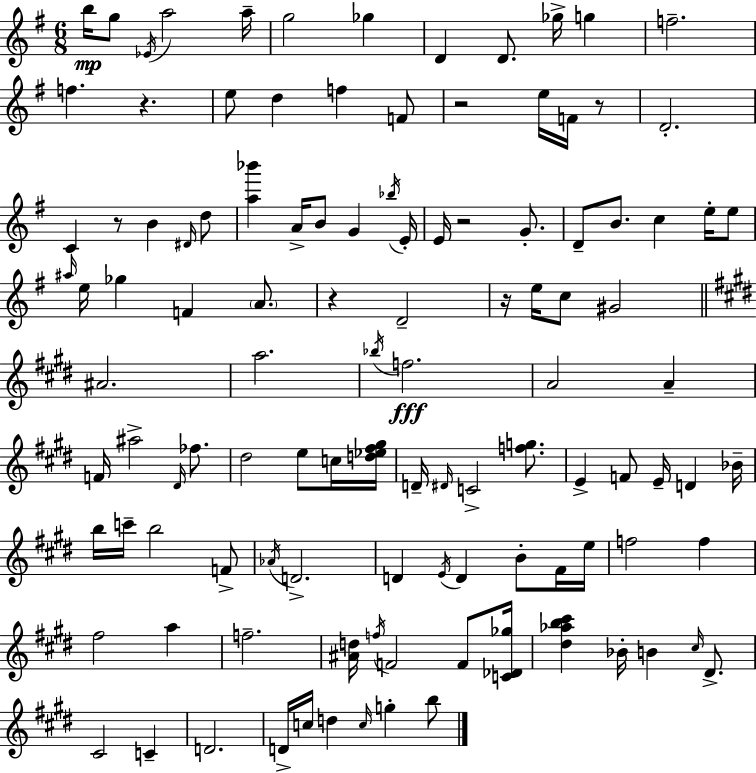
{
  \clef treble
  \numericTimeSignature
  \time 6/8
  \key g \major
  b''16\mp g''8 \acciaccatura { ees'16 } a''2 a''16-- | g''2 ges''4 | d'4 d'8. ges''16-> g''4 | f''2.-- | \break f''4. r4. | e''8 d''4 f''4 f'8 | r2 e''16 f'16 r8 | d'2.-. | \break c'4 r8 b'4 \grace { dis'16 } d''8 | <a'' bes'''>4 a'16-> b'8 g'4 \acciaccatura { bes''16 } e'16-. | e'16 r2 g'8.-. | d'8-- b'8. c''4 e''16-. e''8 | \break \grace { ais''16 } e''16 ges''4 f'4 \parenthesize a'8. | r4 d'2-- | r16 e''16 c''8 gis'2 | \bar "||" \break \key e \major ais'2. | a''2. | \acciaccatura { bes''16 } f''2.\fff | a'2 a'4-- | \break f'16 ais''2-> \grace { dis'16 } fes''8. | dis''2 e''8 c''16 <d'' ees'' fis'' gis''>16 | d'16-- \grace { dis'16 } c'2-> <f'' g''>8. | e'4-> f'8 e'16-- d'4 bes'16-- | \break b''16 c'''16-- b''2 f'8-> | \acciaccatura { aes'16 } d'2.-> | d'4 \acciaccatura { e'16 } d'4 b'8-. fis'16 e''16 | f''2 f''4 | \break fis''2 a''4 | f''2.-- | <ais' d''>16 \acciaccatura { f''16 } f'2 f'8 <c' des' ges''>16 | <dis'' aes'' b'' cis'''>4 bes'16-. b'4 \grace { cis''16 } dis'8.-> | \break cis'2 c'4-- | d'2. | d'16-> c''16 d''4 \grace { c''16 } g''4-. b''8 | \bar "|."
}